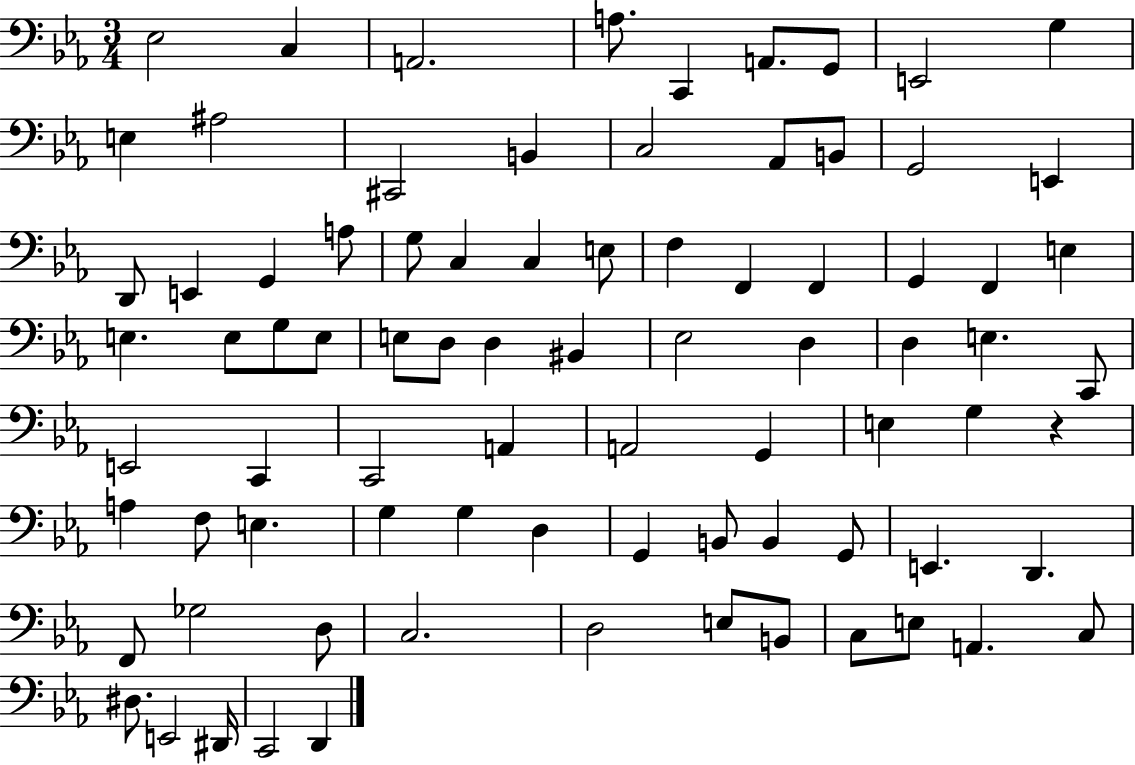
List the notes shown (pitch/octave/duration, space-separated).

Eb3/h C3/q A2/h. A3/e. C2/q A2/e. G2/e E2/h G3/q E3/q A#3/h C#2/h B2/q C3/h Ab2/e B2/e G2/h E2/q D2/e E2/q G2/q A3/e G3/e C3/q C3/q E3/e F3/q F2/q F2/q G2/q F2/q E3/q E3/q. E3/e G3/e E3/e E3/e D3/e D3/q B#2/q Eb3/h D3/q D3/q E3/q. C2/e E2/h C2/q C2/h A2/q A2/h G2/q E3/q G3/q R/q A3/q F3/e E3/q. G3/q G3/q D3/q G2/q B2/e B2/q G2/e E2/q. D2/q. F2/e Gb3/h D3/e C3/h. D3/h E3/e B2/e C3/e E3/e A2/q. C3/e D#3/e. E2/h D#2/s C2/h D2/q